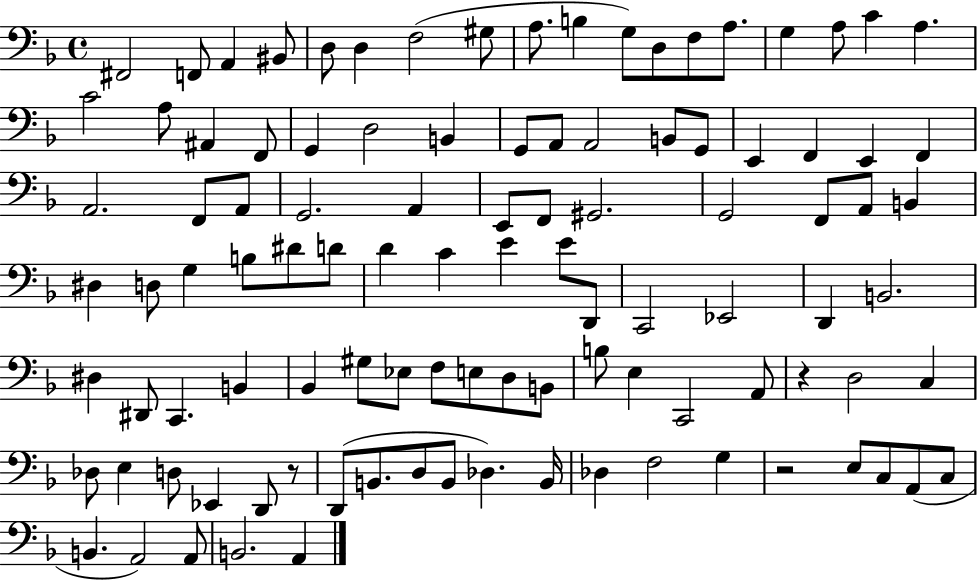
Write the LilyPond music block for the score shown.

{
  \clef bass
  \time 4/4
  \defaultTimeSignature
  \key f \major
  fis,2 f,8 a,4 bis,8 | d8 d4 f2( gis8 | a8. b4 g8) d8 f8 a8. | g4 a8 c'4 a4. | \break c'2 a8 ais,4 f,8 | g,4 d2 b,4 | g,8 a,8 a,2 b,8 g,8 | e,4 f,4 e,4 f,4 | \break a,2. f,8 a,8 | g,2. a,4 | e,8 f,8 gis,2. | g,2 f,8 a,8 b,4 | \break dis4 d8 g4 b8 dis'8 d'8 | d'4 c'4 e'4 e'8 d,8 | c,2 ees,2 | d,4 b,2. | \break dis4 dis,8 c,4. b,4 | bes,4 gis8 ees8 f8 e8 d8 b,8 | b8 e4 c,2 a,8 | r4 d2 c4 | \break des8 e4 d8 ees,4 d,8 r8 | d,8( b,8. d8 b,8 des4.) b,16 | des4 f2 g4 | r2 e8 c8 a,8( c8 | \break b,4. a,2) a,8 | b,2. a,4 | \bar "|."
}